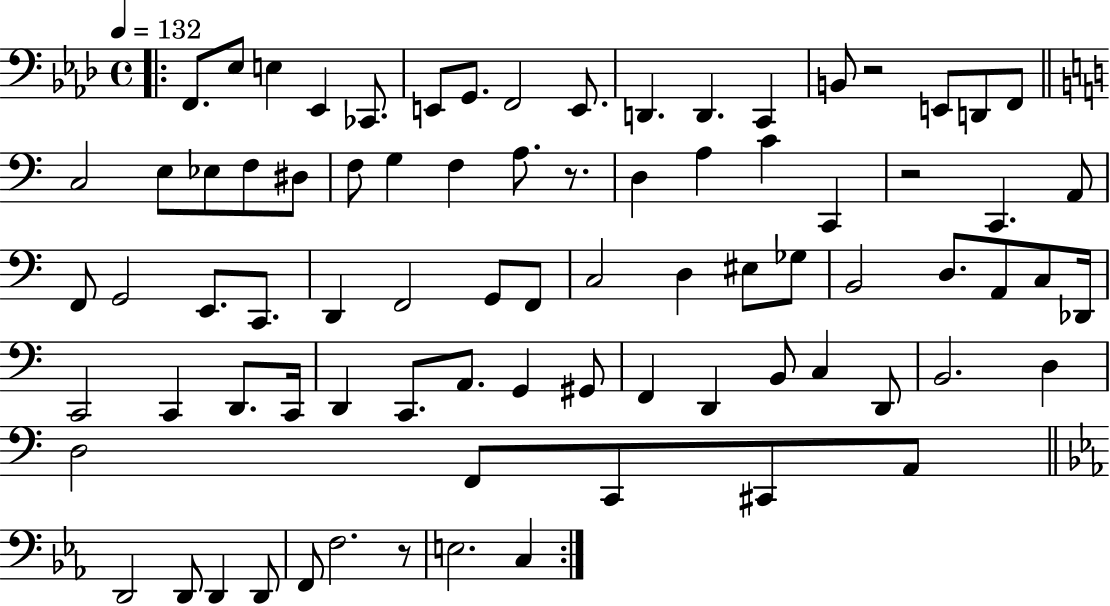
X:1
T:
M:C
L:1/8
Q:1/4=132
K:Ab clef=bass
|: F,,3/2 E, =E,2 _E,,2 _C,,3/2 | =E,, G,,3/2 F,,4 =E,,3/2 | =D,,3 =D,,3 C,,2 | =B,, z4 =E,, =D,, F,, ||
K:Am clef=bass
C,4 E, _E, F, ^D, | F, G,2 F,2 A,3/2 z3/2 | D,2 A,2 C2 C,,2 | z4 C,,3 A,, |
F,, G,,4 E,,3/2 C,,3/2 | D,,2 F,,4 G,, F,, | C,4 D,2 ^E, _G, | B,,4 D,3/2 A,, C, _D,,/2 |
C,,4 C,,2 D,,3/2 C,,/2 | D,,2 C,,3/2 A,,3/2 G,,2 ^G,, | F,,2 D,,2 B,, C,2 D,, | B,,6 D,2 |
D,4 F,, C,, ^C,, A,, ||
K:Eb clef=bass
D,,4 D,, D,,2 D,, | F,, F,6 z | =E,6 C,2 :|